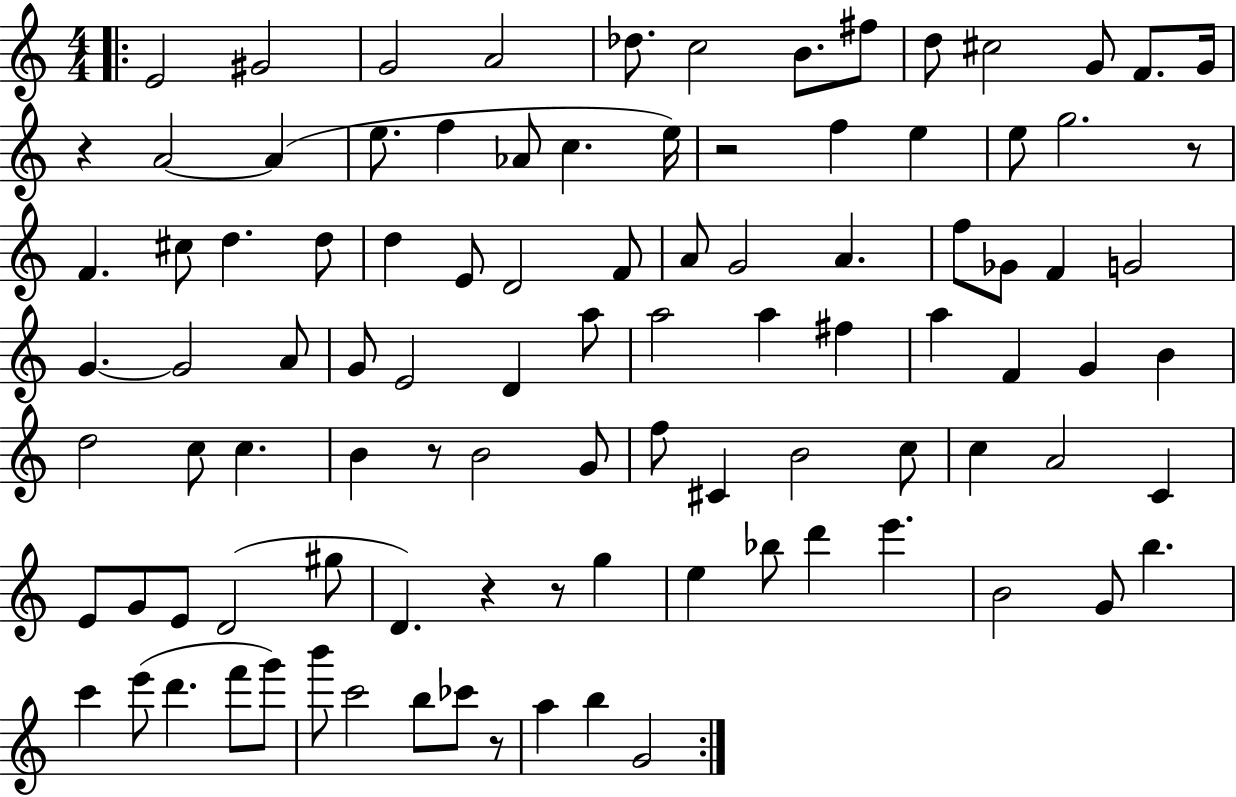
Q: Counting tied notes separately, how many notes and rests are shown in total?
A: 99